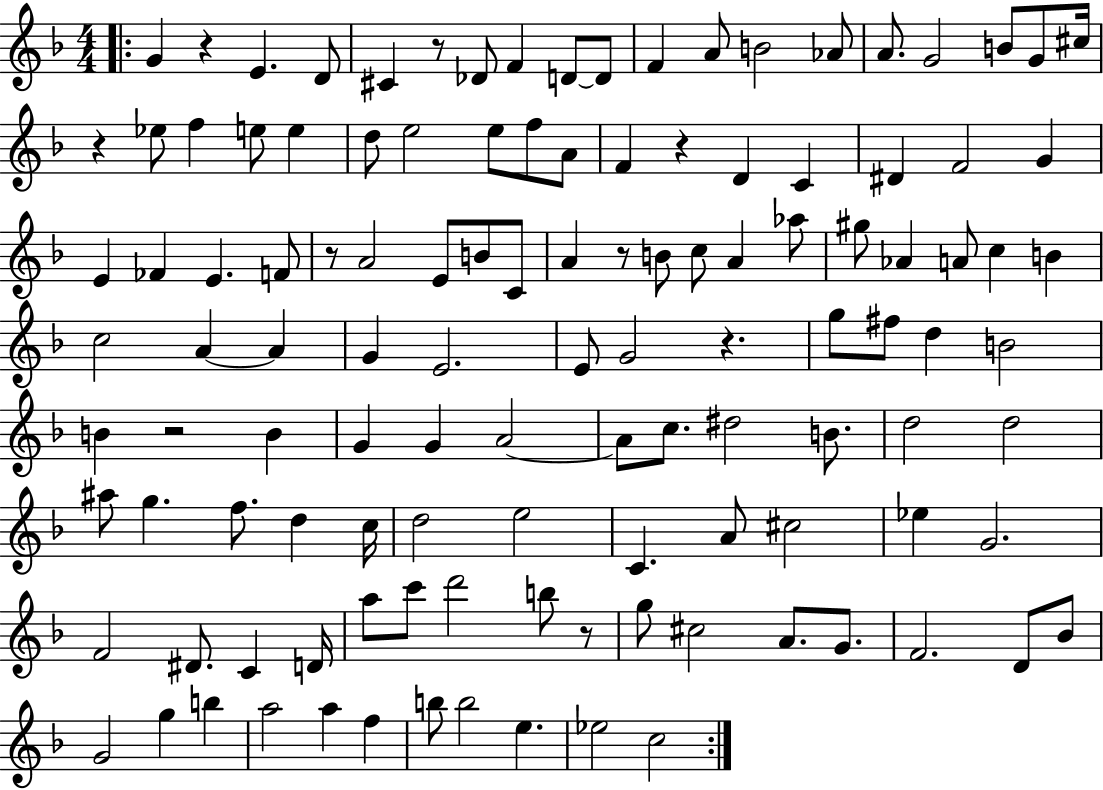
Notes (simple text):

G4/q R/q E4/q. D4/e C#4/q R/e Db4/e F4/q D4/e D4/e F4/q A4/e B4/h Ab4/e A4/e. G4/h B4/e G4/e C#5/s R/q Eb5/e F5/q E5/e E5/q D5/e E5/h E5/e F5/e A4/e F4/q R/q D4/q C4/q D#4/q F4/h G4/q E4/q Fb4/q E4/q. F4/e R/e A4/h E4/e B4/e C4/e A4/q R/e B4/e C5/e A4/q Ab5/e G#5/e Ab4/q A4/e C5/q B4/q C5/h A4/q A4/q G4/q E4/h. E4/e G4/h R/q. G5/e F#5/e D5/q B4/h B4/q R/h B4/q G4/q G4/q A4/h A4/e C5/e. D#5/h B4/e. D5/h D5/h A#5/e G5/q. F5/e. D5/q C5/s D5/h E5/h C4/q. A4/e C#5/h Eb5/q G4/h. F4/h D#4/e. C4/q D4/s A5/e C6/e D6/h B5/e R/e G5/e C#5/h A4/e. G4/e. F4/h. D4/e Bb4/e G4/h G5/q B5/q A5/h A5/q F5/q B5/e B5/h E5/q. Eb5/h C5/h